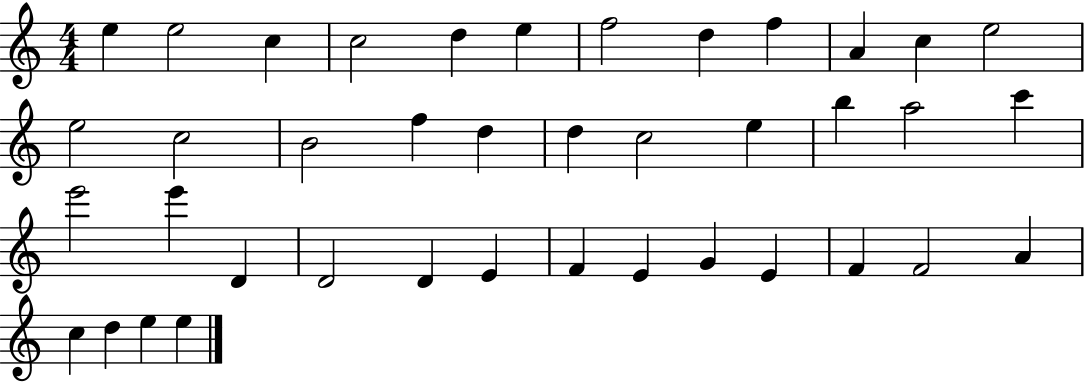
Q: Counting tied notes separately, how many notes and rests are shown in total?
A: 40